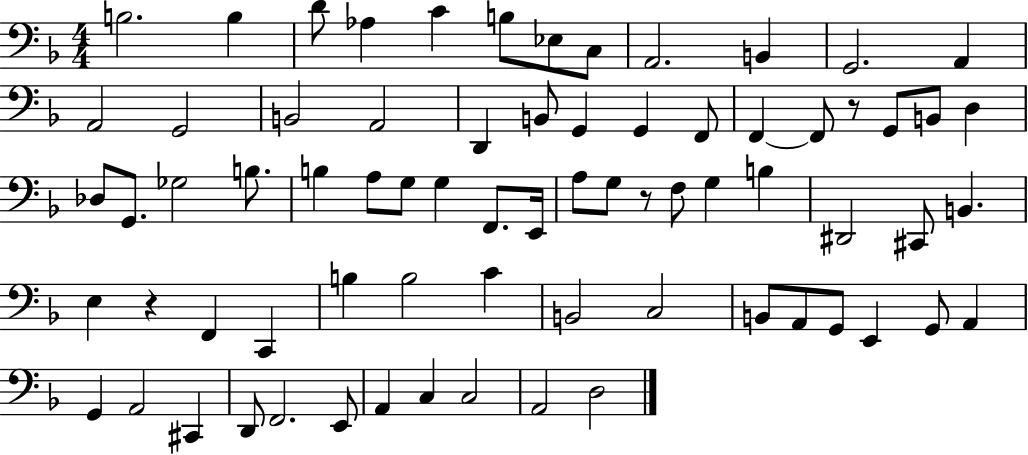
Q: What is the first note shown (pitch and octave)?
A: B3